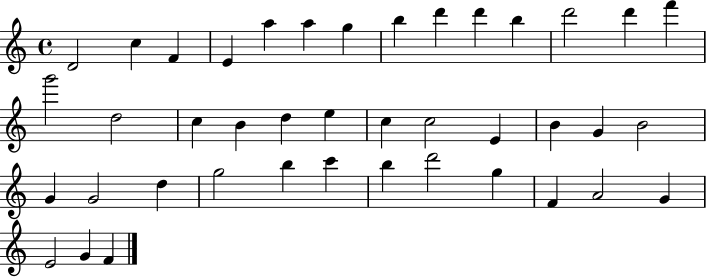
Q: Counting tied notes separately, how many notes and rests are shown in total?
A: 41